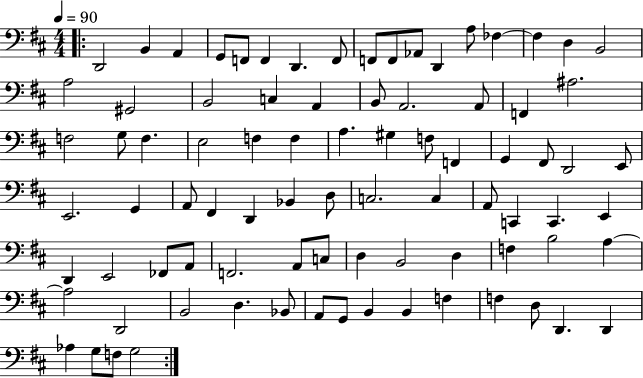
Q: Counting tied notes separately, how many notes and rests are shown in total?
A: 85